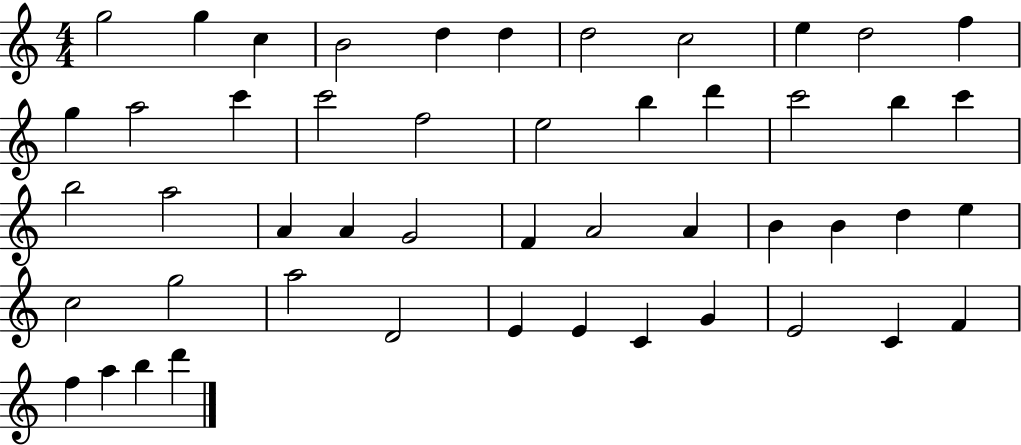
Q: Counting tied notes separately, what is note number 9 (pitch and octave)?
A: E5